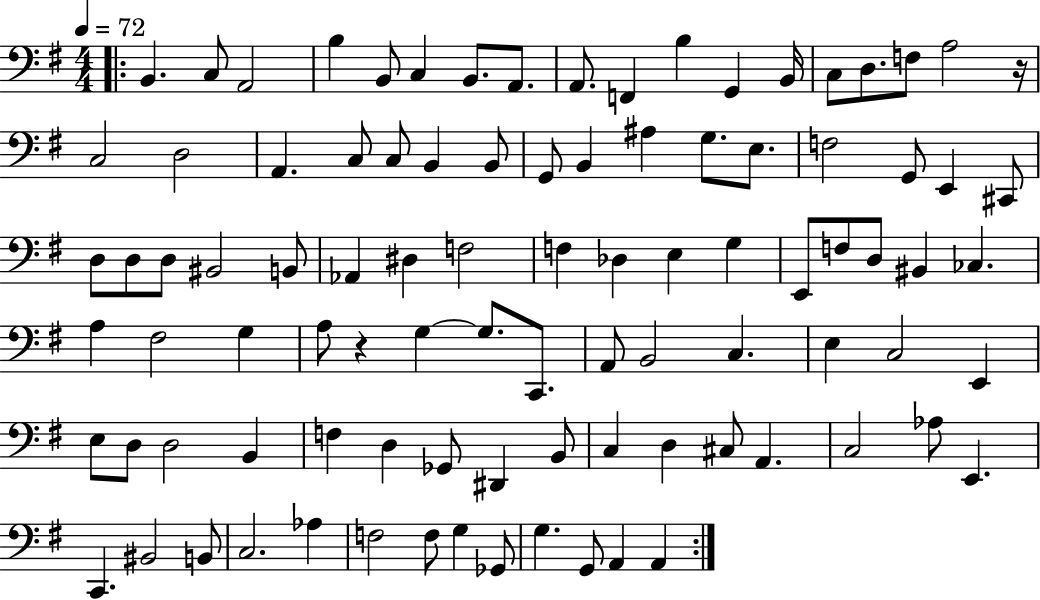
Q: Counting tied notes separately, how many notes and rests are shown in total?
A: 94